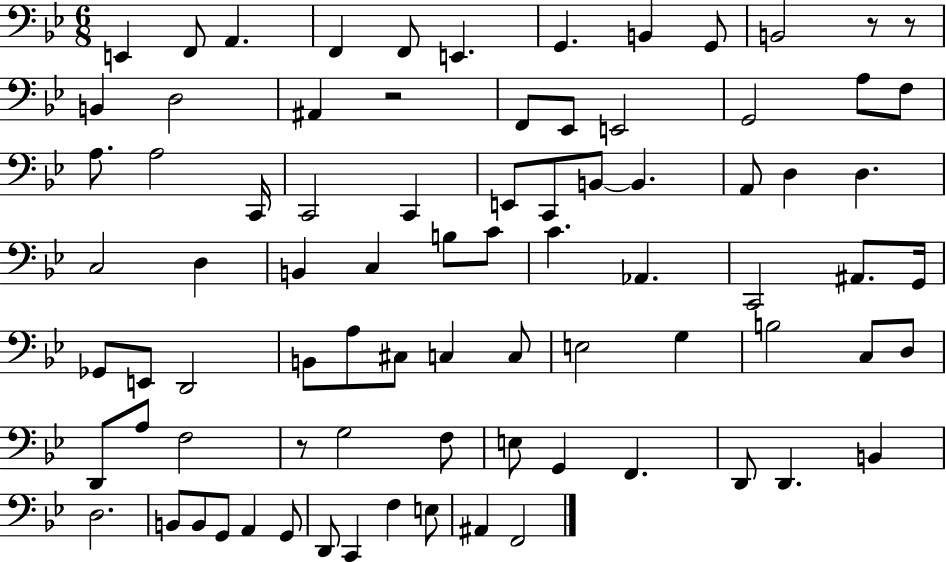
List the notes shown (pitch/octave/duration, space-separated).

E2/q F2/e A2/q. F2/q F2/e E2/q. G2/q. B2/q G2/e B2/h R/e R/e B2/q D3/h A#2/q R/h F2/e Eb2/e E2/h G2/h A3/e F3/e A3/e. A3/h C2/s C2/h C2/q E2/e C2/e B2/e B2/q. A2/e D3/q D3/q. C3/h D3/q B2/q C3/q B3/e C4/e C4/q. Ab2/q. C2/h A#2/e. G2/s Gb2/e E2/e D2/h B2/e A3/e C#3/e C3/q C3/e E3/h G3/q B3/h C3/e D3/e D2/e A3/e F3/h R/e G3/h F3/e E3/e G2/q F2/q. D2/e D2/q. B2/q D3/h. B2/e B2/e G2/e A2/q G2/e D2/e C2/q F3/q E3/e A#2/q F2/h